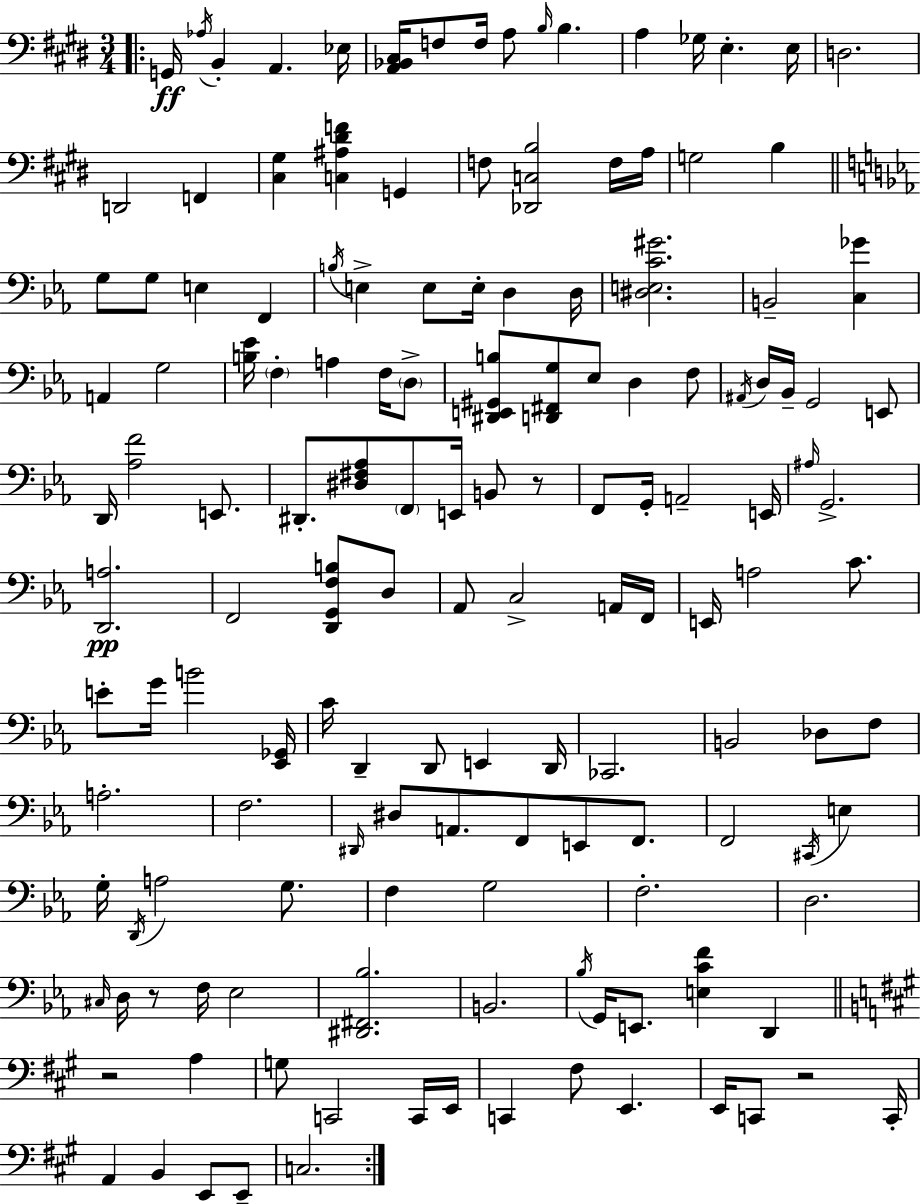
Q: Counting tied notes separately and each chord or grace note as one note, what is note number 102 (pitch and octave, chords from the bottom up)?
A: E2